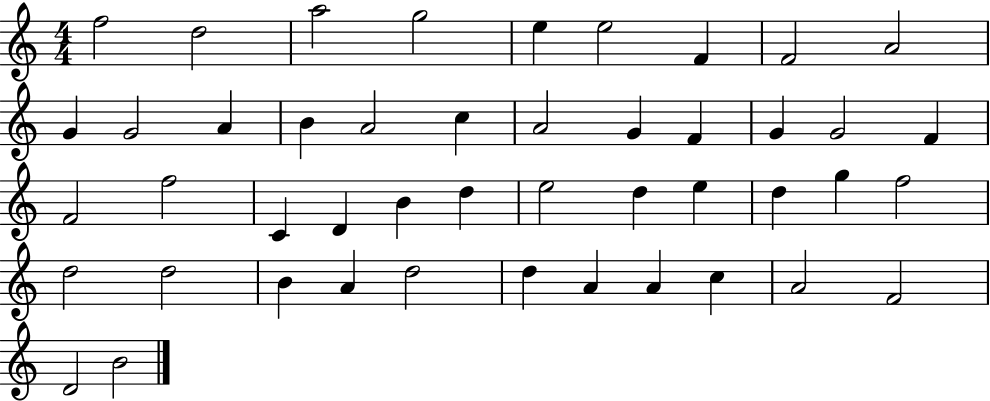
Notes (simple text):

F5/h D5/h A5/h G5/h E5/q E5/h F4/q F4/h A4/h G4/q G4/h A4/q B4/q A4/h C5/q A4/h G4/q F4/q G4/q G4/h F4/q F4/h F5/h C4/q D4/q B4/q D5/q E5/h D5/q E5/q D5/q G5/q F5/h D5/h D5/h B4/q A4/q D5/h D5/q A4/q A4/q C5/q A4/h F4/h D4/h B4/h